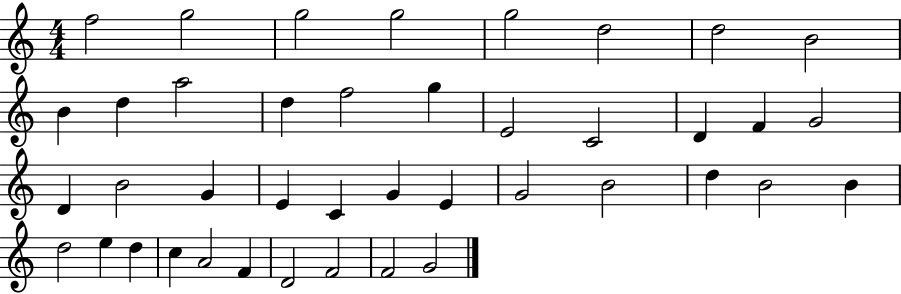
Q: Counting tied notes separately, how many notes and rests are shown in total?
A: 41